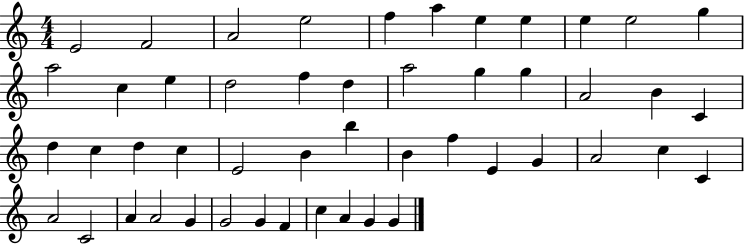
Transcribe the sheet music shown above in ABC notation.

X:1
T:
M:4/4
L:1/8
K:C
E4 F4 | A4 e4 | f2 a2 e2 e2 | e2 e4 g2 |
a4 c2 e2 | d4 f2 d2 | a4 g2 g2 | A4 B2 C2 |
d2 c2 d2 c2 | E4 B2 b2 | B2 f2 E2 G2 | A4 c2 C2 |
A4 C4 | A2 A4 G2 | G4 G2 F2 | c2 A2 G2 G2 |]